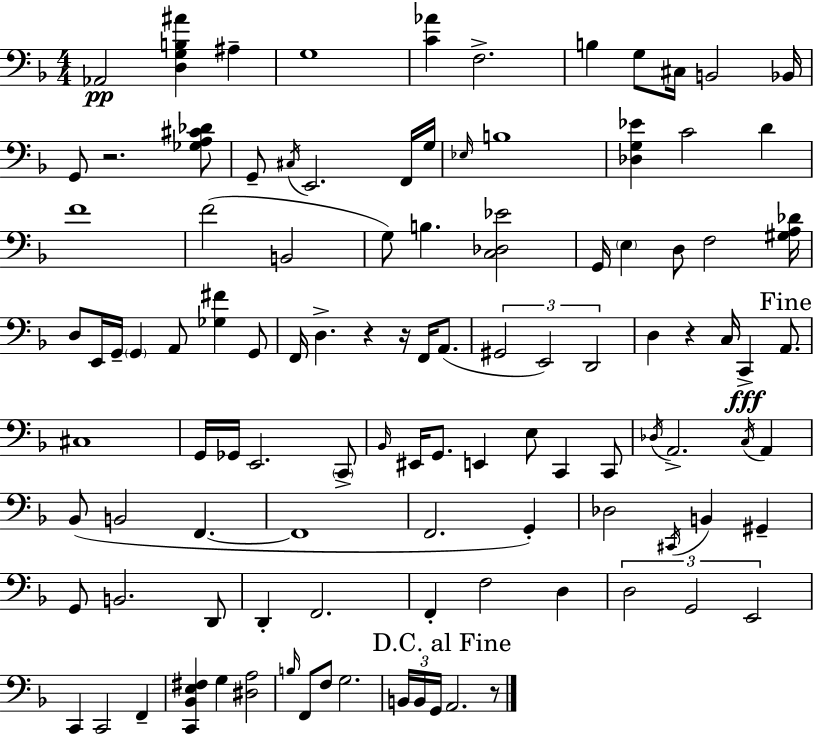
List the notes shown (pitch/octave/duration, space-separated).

Ab2/h [D3,G3,B3,A#4]/q A#3/q G3/w [C4,Ab4]/q F3/h. B3/q G3/e C#3/s B2/h Bb2/s G2/e R/h. [Gb3,A3,C#4,Db4]/e G2/e {C#3/s} E2/h. F2/s G3/s {Eb3/s} B3/w [Db3,G3,Eb4]/q C4/h D4/q F4/w F4/h B2/h G3/e B3/q. [C3,Db3,Eb4]/h G2/s E3/q D3/e F3/h [G#3,A3,Db4]/s D3/e E2/s G2/s G2/q A2/e [Gb3,F#4]/q G2/e F2/s D3/q. R/q R/s F2/s A2/e. 3(G#2/h E2/h D2/h) D3/q R/q C3/s C2/q A2/e. C#3/w G2/s Gb2/s E2/h. C2/e {Bb2/s} E#2/s G2/e. E2/q E3/e C2/q C2/e {Db3/s} A2/h. {C3/s} A2/q Bb2/e B2/h F2/q. F2/w F2/h. G2/q Db3/h {C#2/s} B2/q G#2/q G2/e B2/h. D2/e D2/q F2/h. F2/q F3/h D3/q 3(D3/h G2/h E2/h) C2/q C2/h F2/q [C2,Bb2,E3,F#3]/q G3/q [D#3,A3]/h {B3/s} F2/e F3/e G3/h. 3(B2/s B2/s G2/s) A2/h. R/e